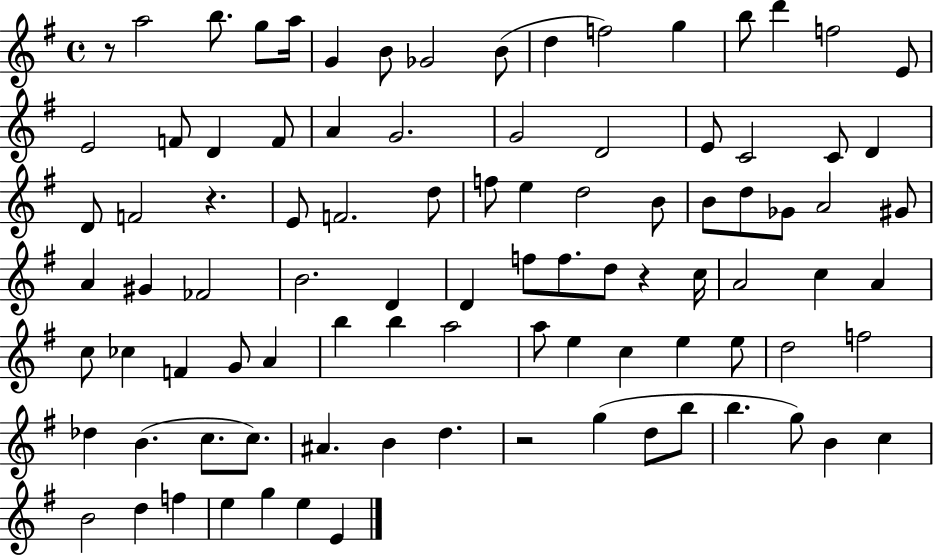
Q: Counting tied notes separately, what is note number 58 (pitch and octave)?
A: G4